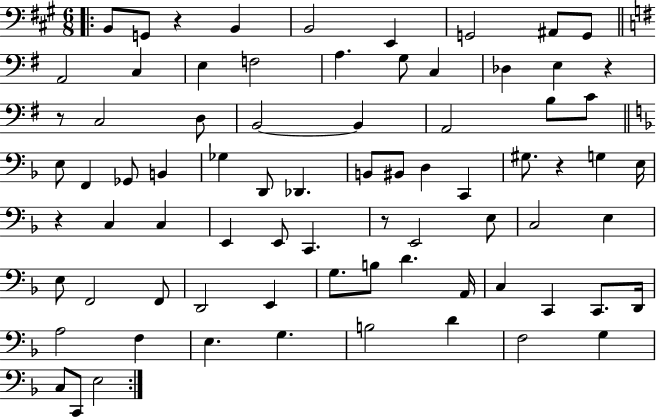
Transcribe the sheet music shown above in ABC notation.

X:1
T:
M:6/8
L:1/8
K:A clef=bass
|: B,, =G,, z2 B,,2 | B,,4 E,,2 | =G,,4 ^A,, =G,, ||
K:G clef=bass
A,,4 C,2 | E,2 =F,4 | A,3 G, C,2 | _D,2 E,2 z2 |
z C,4 D, | B,,4- B,,2 | A,,4 B, C ||
K:Dm clef=bass
E, F,,2 _G,, =B,,2 | _G,2 D,, _D,,3 | =B,, ^B,, D,2 C,,2 | ^G,3/2 z2 =G,2 E,/2 |
z2 C,2 C,2 | E,,2 E,, C,,3 | z E,,4 E, | C,4 E,2 |
E, F,,4 F,, | D,,4 E,,2 | G,3/2 =B, D3 A,,/2 | C,2 C,,2 C,,3/2 D,,/2 |
A,4 F,2 | E,3 G,3 | =B,4 D2 | F,4 G,2 |
C, C,, E,4 :|